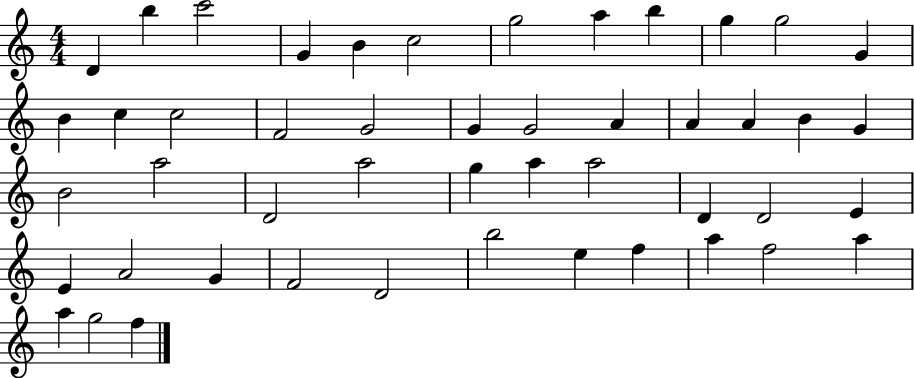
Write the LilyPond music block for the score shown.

{
  \clef treble
  \numericTimeSignature
  \time 4/4
  \key c \major
  d'4 b''4 c'''2 | g'4 b'4 c''2 | g''2 a''4 b''4 | g''4 g''2 g'4 | \break b'4 c''4 c''2 | f'2 g'2 | g'4 g'2 a'4 | a'4 a'4 b'4 g'4 | \break b'2 a''2 | d'2 a''2 | g''4 a''4 a''2 | d'4 d'2 e'4 | \break e'4 a'2 g'4 | f'2 d'2 | b''2 e''4 f''4 | a''4 f''2 a''4 | \break a''4 g''2 f''4 | \bar "|."
}